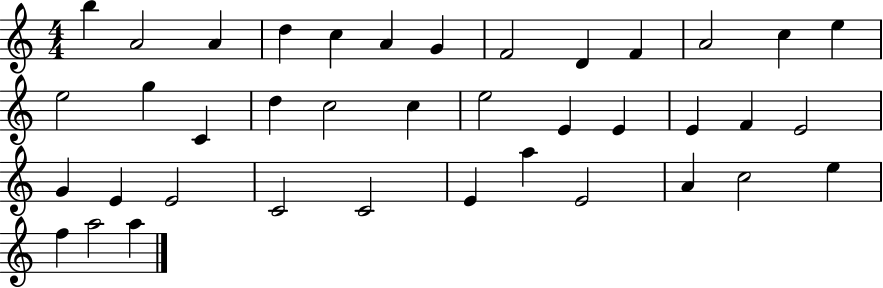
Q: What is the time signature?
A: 4/4